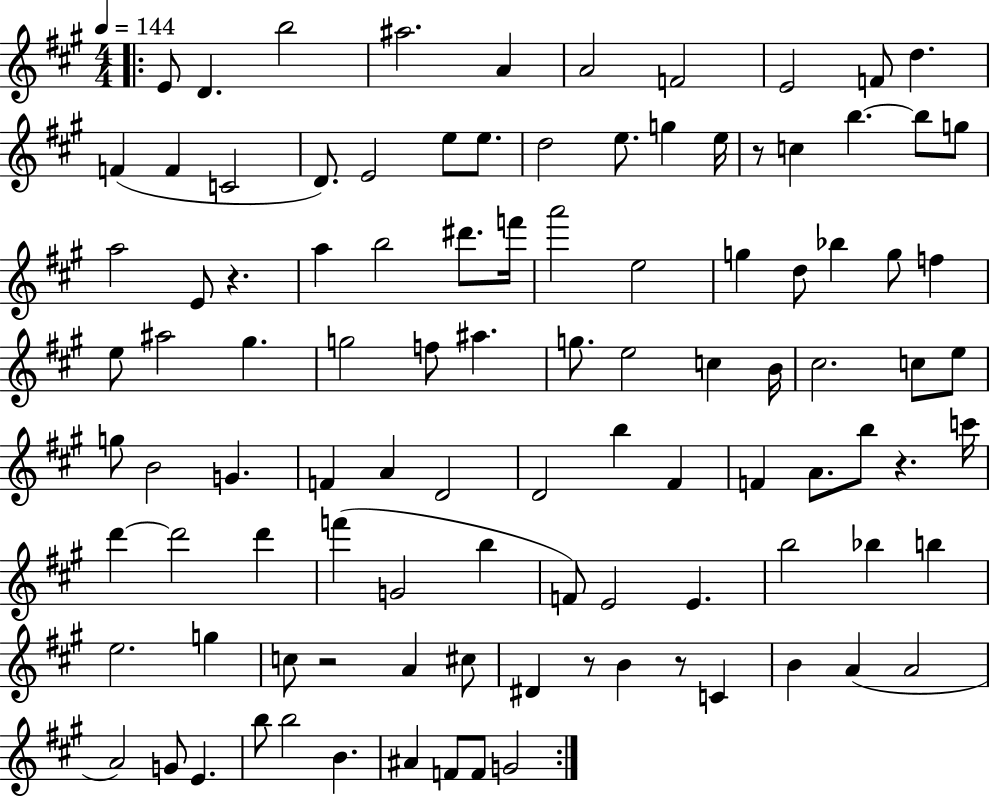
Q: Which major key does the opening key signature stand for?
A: A major